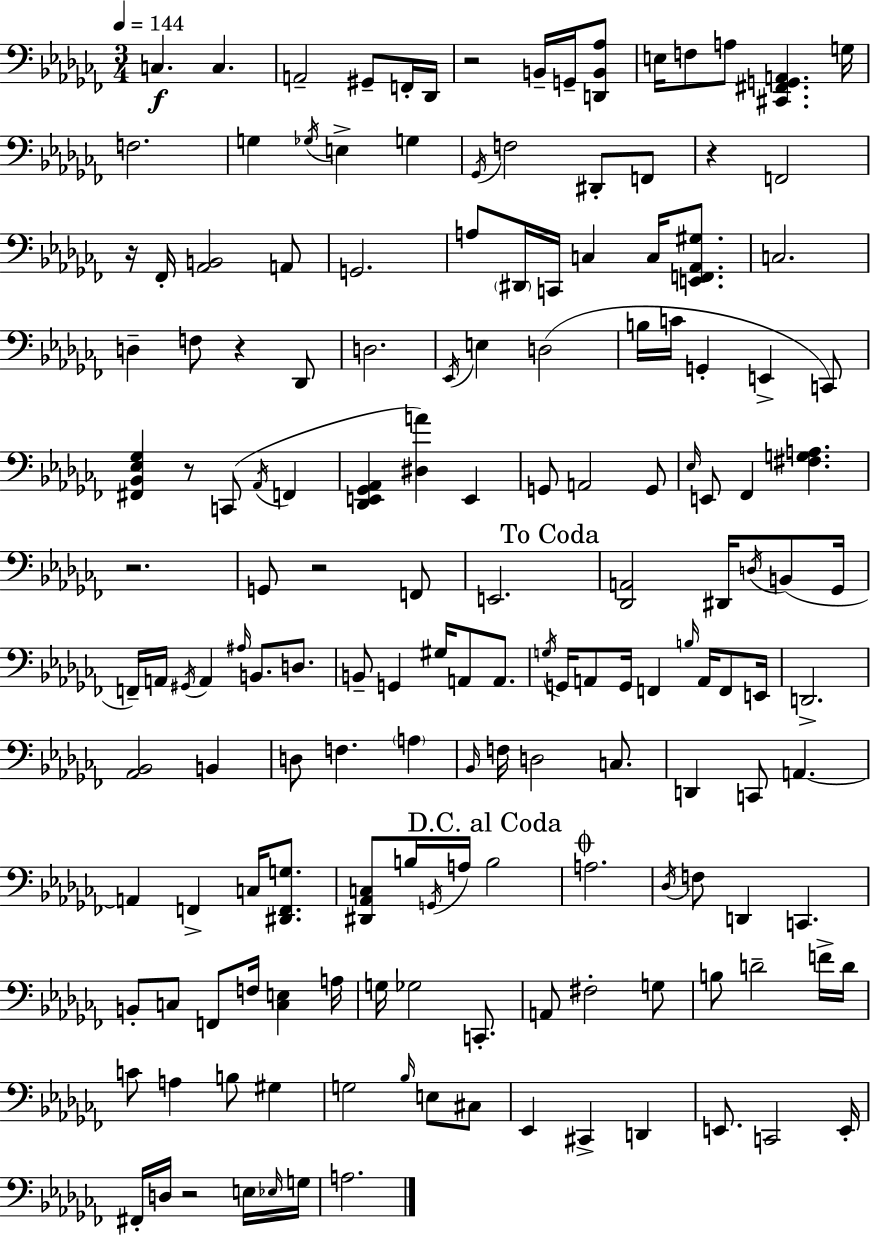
X:1
T:
M:3/4
L:1/8
Q:1/4=144
K:Abm clef=bass
!f!=C,3 =C,3 | !tenuto!=A,,4 !tenuto!^G,, .=F,,/2 D,,/2 | z4 !tenuto!=B,,/2 !tenuto!=G,,/2 [=D,,=B,,A,] | =E,/2 =F, =A, [^C,,^F,,=G,,=A,,]3 =G,/2 |
=F,6 | =G,2 {/_G,/2} !accent!=E,2 =G,2 | {/G,,/2} =F,4 .^D,, =F,, | z2 =F,,4 |
z/2 .F,,/2 [A,,=B,,]4 =A,, | =G,,6 | =A, ^D,,/2 =C,,/2 =C,2 =C,/2 [=E,,=F,,_A,,^G,]3/2 | =C,6 |
!tenuto!=D,2 =F, z2 _D,, | =D,6 | {/E,,/2} =E,2 (=D,4 | =B,/2 =C/2 .=G,,2 !accent!=E,,2 =C,,) |
[^F,,B,,E,G,]2 z (=C,, {/A,,/2} =F,,2 | [D,,=E,,G,,A,,]2 [^D,=A]2) =E,,2 | =G,, =A,,4 =G,, | {E,/2} =E,, F,,2 [^F,=G,=A,]3 |
z6 | =G,, z4 =F,, | =E,,6 "^To Coda"| [D,,=A,,]4 ^D,,/2 {/=D,/2} (=B,, G,,/2 |
!tenuto!=F,,/2) =A,,/2 {/^G,,/2} =A,,2 {^A,/2} =B,,3/2 =D,3/2 | !tenuto!=B,, =G,,2 ^G,/2 =A,, =A,,3/2 | {/=G,/2} =G,,/2 =A,, =G,,/2 =F,,2 {=B,/2} =A,,/2 =F,, =E,,/2 | !accent!=D,,6 |
[A,,B,,]4 =B,,2 | =D, =F,3 =A,2 | {B,,/2} =F,/2 =D,4 =C,3/2 | =D,,2 =C,, =A,,3- |
=A,,2 !accent!=F,,2 =C,/2 [^D,,=F,,=G,]3/2 | [^D,,A,,=C,] =B,/2 {/=G,,/2} =A,/2 =B,4 "^D.C. al Coda"| !coda!=A,6 | {/D,/2} =F, =D,,2 =C,,3 |
.=B,, =C, =F,, =F,/2 [=C,=E,]2 =A,/2 | =G,/2 _G,4 .=C,,3/2 | =A,, .^F,4 =G, | =B, !tenuto!=D4 !accent!=F/2 =D/2 |
=C =A,2 =B, ^G,2 | =G,4 {B,/2} =E, ^C, | E,,2 !accent!^C,,2 =D,,2 | =E,,3/2 =C,,4 .=E,,/2 |
.^F,,/2 =D,/2 z4 =E,/2 {_E,/2} =G,/2 | =A,6 |]